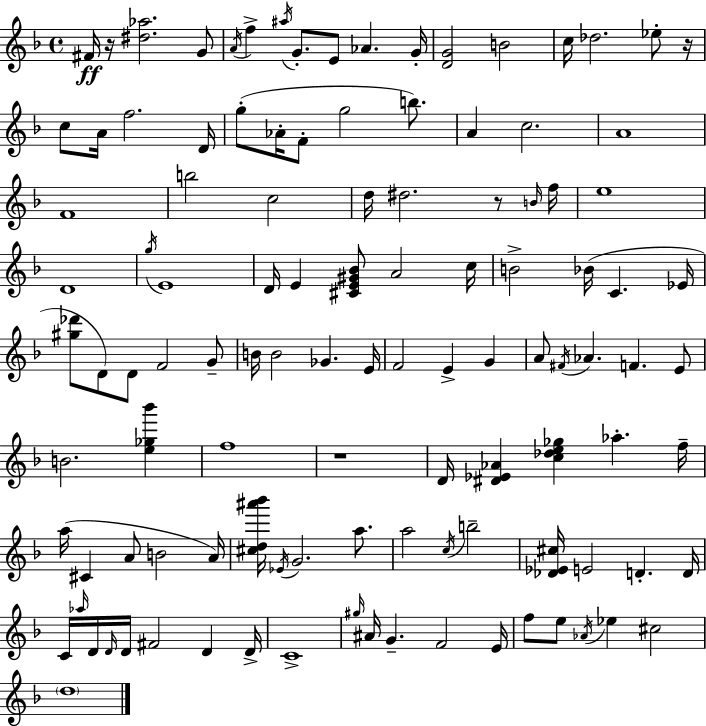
{
  \clef treble
  \time 4/4
  \defaultTimeSignature
  \key f \major
  fis'16\ff r16 <dis'' aes''>2. g'8 | \acciaccatura { a'16 } f''4-> \acciaccatura { ais''16 } g'8.-. e'8 aes'4. g'16-. | <d' g'>2 b'2 | c''16 des''2. ees''8-. r16 | \break c''8 a'16 f''2. d'16 | g''8-.( aes'16-. f'8-. g''2 b''8.) | a'4 c''2. | a'1 | \break f'1 | b''2 c''2 | d''16 dis''2. r8 \grace { b'16 } f''16 | e''1 | \break d'1 | \acciaccatura { g''16 } e'1 | d'16 e'4 <cis' e' gis' bes'>8 a'2 c''16 | b'2-> bes'16( c'4. ees'16 | \break <gis'' des'''>8 d'8) d'8 f'2 g'8-- | b'16 b'2 ges'4. e'16 | f'2 e'4-> g'4 | a'8 \acciaccatura { fis'16 } aes'4. f'4. e'8 | \break b'2. <e'' ges'' bes'''>4 | f''1 | r1 | d'16 <dis' ees' aes'>4 <c'' des'' e'' ges''>4 aes''4.-. f''16-- | \break a''16( cis'4 a'8 b'2 a'16) | <cis'' d'' ais''' bes'''>16 \acciaccatura { ees'16 } g'2. a''8. | a''2 \acciaccatura { c''16 } b''2-- | <des' ees' cis''>16 e'2 d'4.-. d'16 | \break c'16 \grace { aes''16 } d'16 \grace { d'16 } d'16 fis'2 d'4 d'16-> | c'1-> | \grace { gis''16 } ais'16 g'4.-- f'2 e'16 | f''8 e''8 \acciaccatura { aes'16 } ees''4 cis''2 | \break \parenthesize d''1 | \bar "|."
}